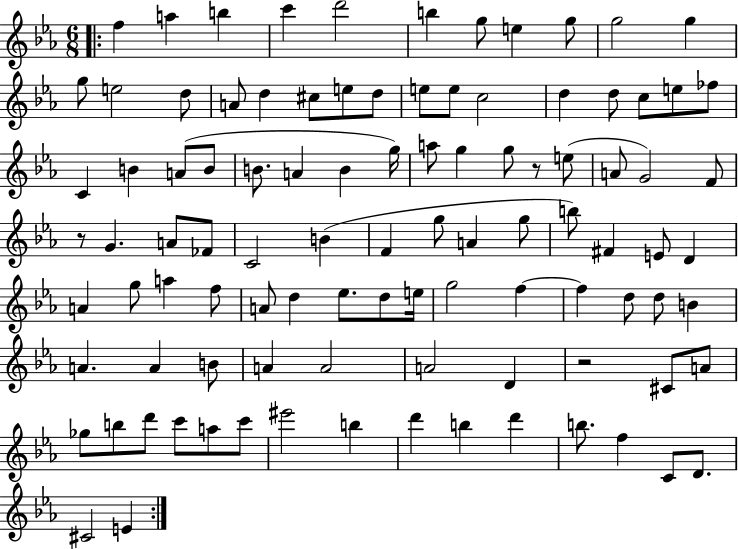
X:1
T:
M:6/8
L:1/8
K:Eb
|: f2 =a2 =b2 | c'2 d'4 | =b2 g =e2 g | g4 g2 |
g =e4 d | =A d2 ^c =e d | =e =e c4 | d2 d c =e _f |
C2 =B2 (=A =B | =B3/2 =A2 =B2 g/2) | =a g2 g z (=e | =A G4) F |
z G3 =A _F | C4 (=B2 | F2 g =A2 g | =b) ^F2 =E D2 |
=A2 g =a2 f | =A d2 e3/2 d =e/2 | g4 f2- | f2 d d =B2 |
=A3 =A2 =B | =A2 =A4 | =A4 D2 | z4 ^C =A |
_g =b d' c' =a c' | ^e'4 =b2 | d'2 =b2 d'2 | =b3/2 f2 C D3/2 |
^C4 =E2 :|